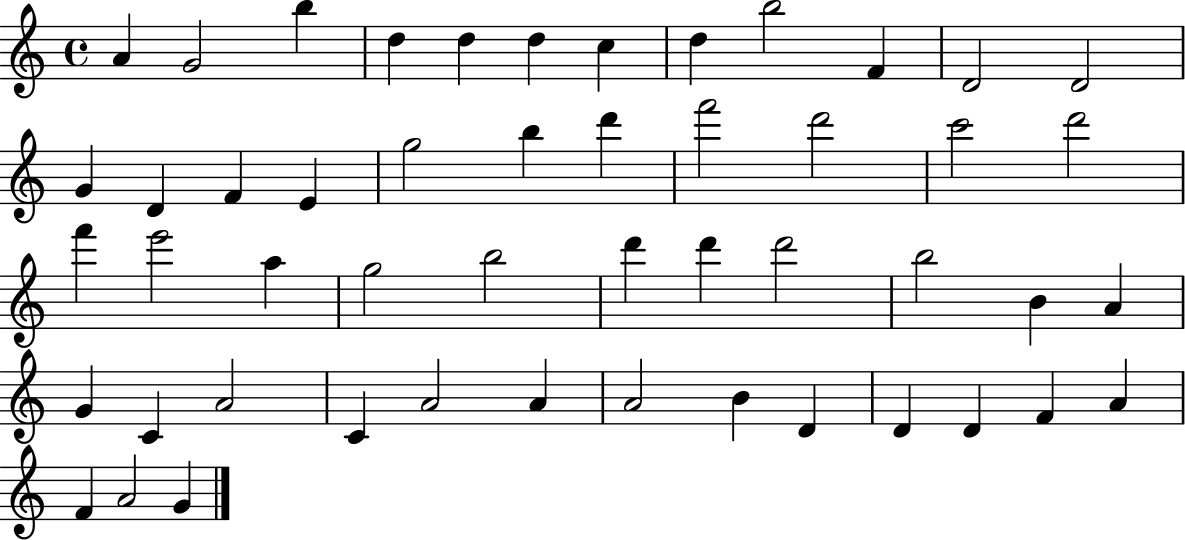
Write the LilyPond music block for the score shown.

{
  \clef treble
  \time 4/4
  \defaultTimeSignature
  \key c \major
  a'4 g'2 b''4 | d''4 d''4 d''4 c''4 | d''4 b''2 f'4 | d'2 d'2 | \break g'4 d'4 f'4 e'4 | g''2 b''4 d'''4 | f'''2 d'''2 | c'''2 d'''2 | \break f'''4 e'''2 a''4 | g''2 b''2 | d'''4 d'''4 d'''2 | b''2 b'4 a'4 | \break g'4 c'4 a'2 | c'4 a'2 a'4 | a'2 b'4 d'4 | d'4 d'4 f'4 a'4 | \break f'4 a'2 g'4 | \bar "|."
}